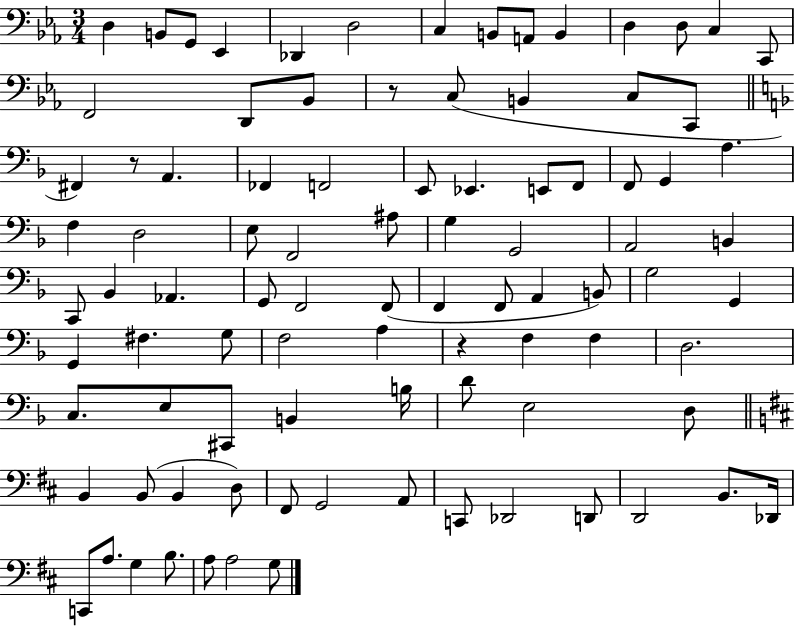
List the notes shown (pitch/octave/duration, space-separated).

D3/q B2/e G2/e Eb2/q Db2/q D3/h C3/q B2/e A2/e B2/q D3/q D3/e C3/q C2/e F2/h D2/e Bb2/e R/e C3/e B2/q C3/e C2/e F#2/q R/e A2/q. Fb2/q F2/h E2/e Eb2/q. E2/e F2/e F2/e G2/q A3/q. F3/q D3/h E3/e F2/h A#3/e G3/q G2/h A2/h B2/q C2/e Bb2/q Ab2/q. G2/e F2/h F2/e F2/q F2/e A2/q B2/e G3/h G2/q G2/q F#3/q. G3/e F3/h A3/q R/q F3/q F3/q D3/h. C3/e. E3/e C#2/e B2/q B3/s D4/e E3/h D3/e B2/q B2/e B2/q D3/e F#2/e G2/h A2/e C2/e Db2/h D2/e D2/h B2/e. Db2/s C2/e A3/e. G3/q B3/e. A3/e A3/h G3/e